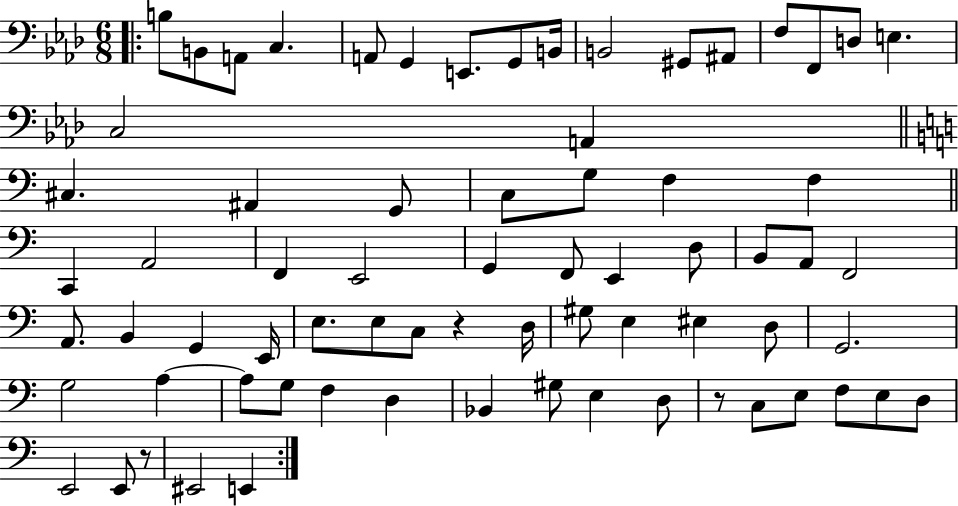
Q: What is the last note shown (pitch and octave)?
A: E2